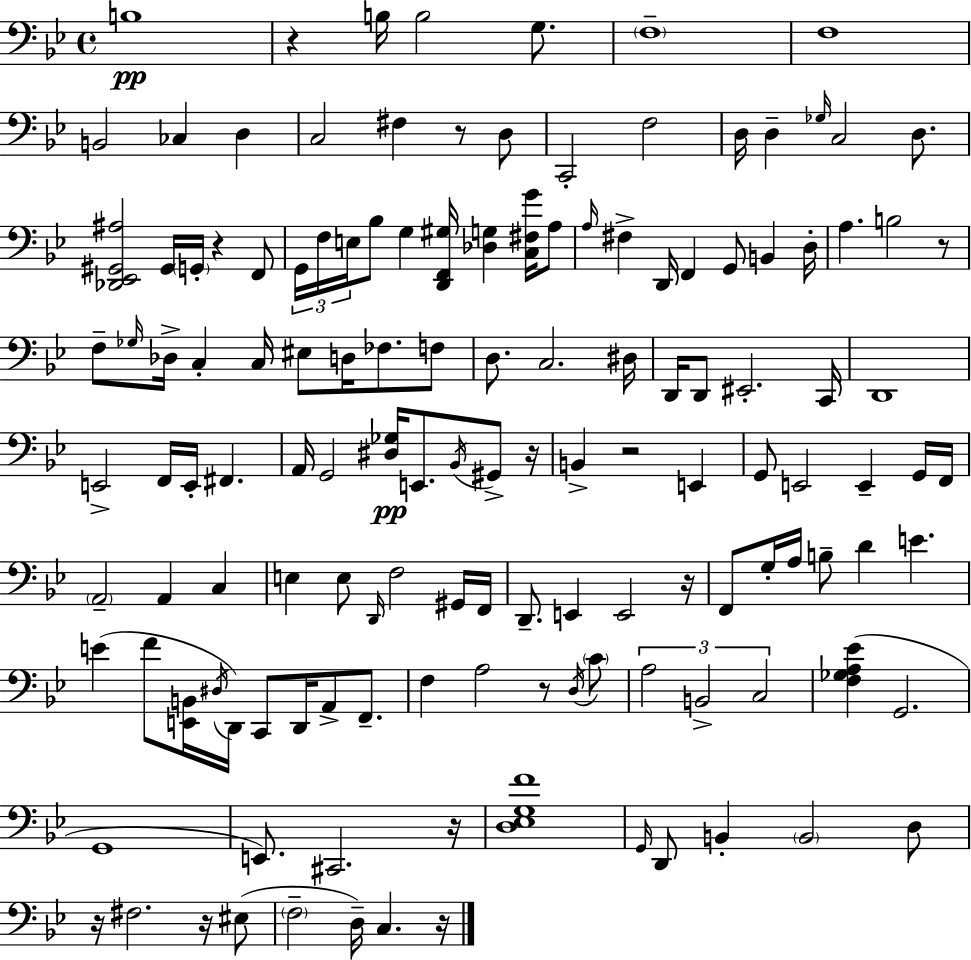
B3/w R/q B3/s B3/h G3/e. F3/w F3/w B2/h Cb3/q D3/q C3/h F#3/q R/e D3/e C2/h F3/h D3/s D3/q {Gb3/s} C3/h D3/e. [Db2,Eb2,G#2,A#3]/h G#2/s G2/s R/q F2/e 3(G2/s F3/s E3/s) Bb3/e G3/q [D2,F2,G#3]/s [Db3,G3]/q [C3,F#3,G4]/s A3/e {A3/s} F#3/q D2/s F2/q G2/e B2/q D3/s A3/q. B3/h R/e F3/e {Gb3/s} Db3/s C3/q C3/s E#3/e D3/s Fb3/e. F3/e D3/e. C3/h. D#3/s D2/s D2/e E#2/h. C2/s D2/w E2/h F2/s E2/s F#2/q. A2/s G2/h [D#3,Gb3]/s E2/e. {Bb2/s} G#2/e R/s B2/q R/h E2/q G2/e E2/h E2/q G2/s F2/s A2/h A2/q C3/q E3/q E3/e {D2/s} F3/h G#2/s F2/s D2/e. E2/q E2/h R/s F2/e G3/s A3/s B3/e D4/q E4/q. E4/q F4/e [E2,B2]/s {D#3/s} D2/s C2/e D2/s A2/e F2/e. F3/q A3/h R/e {D3/s} C4/e 3(A3/h B2/h C3/h) [F3,Gb3,A3,Eb4]/q G2/h. G2/w E2/e. C#2/h. R/s [D3,Eb3,G3,F4]/w {G2/s} D2/e B2/q B2/h D3/e R/s F#3/h. R/s E#3/e F3/h D3/s C3/q. R/s